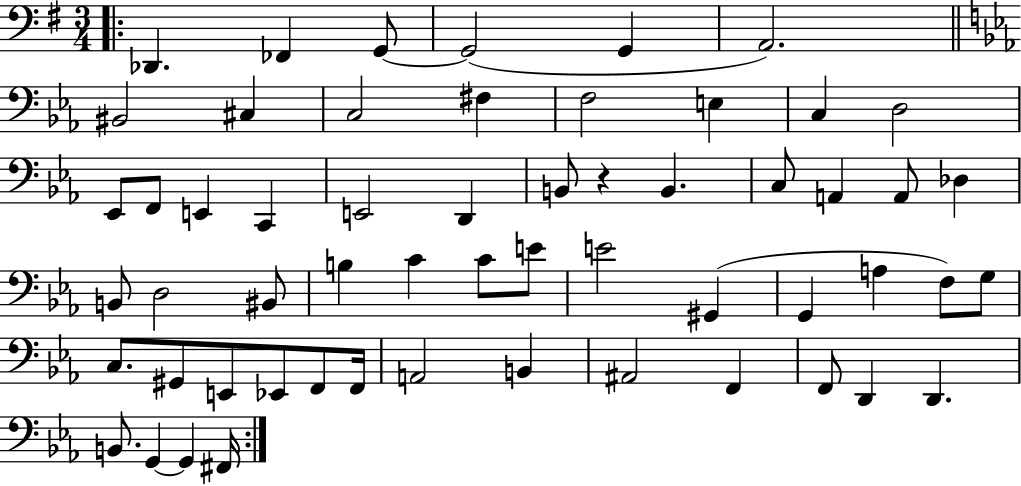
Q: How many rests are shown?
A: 1